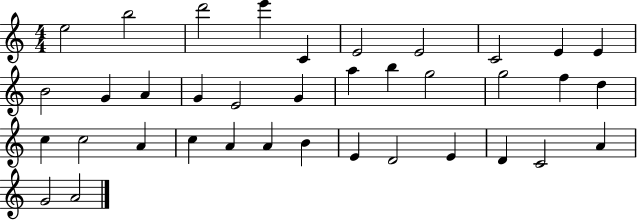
X:1
T:
M:4/4
L:1/8
K:C
e4 b4 | d'4 e'2 C2 | E4 E4 | C4 E2 E2 |
B4 G2 A2 | G2 E4 G2 | a2 b2 g4 | g4 f2 d2 |
c2 c4 A2 | c2 A2 A2 B2 | E2 D4 E2 | D2 C4 A2 |
G4 A4 |]